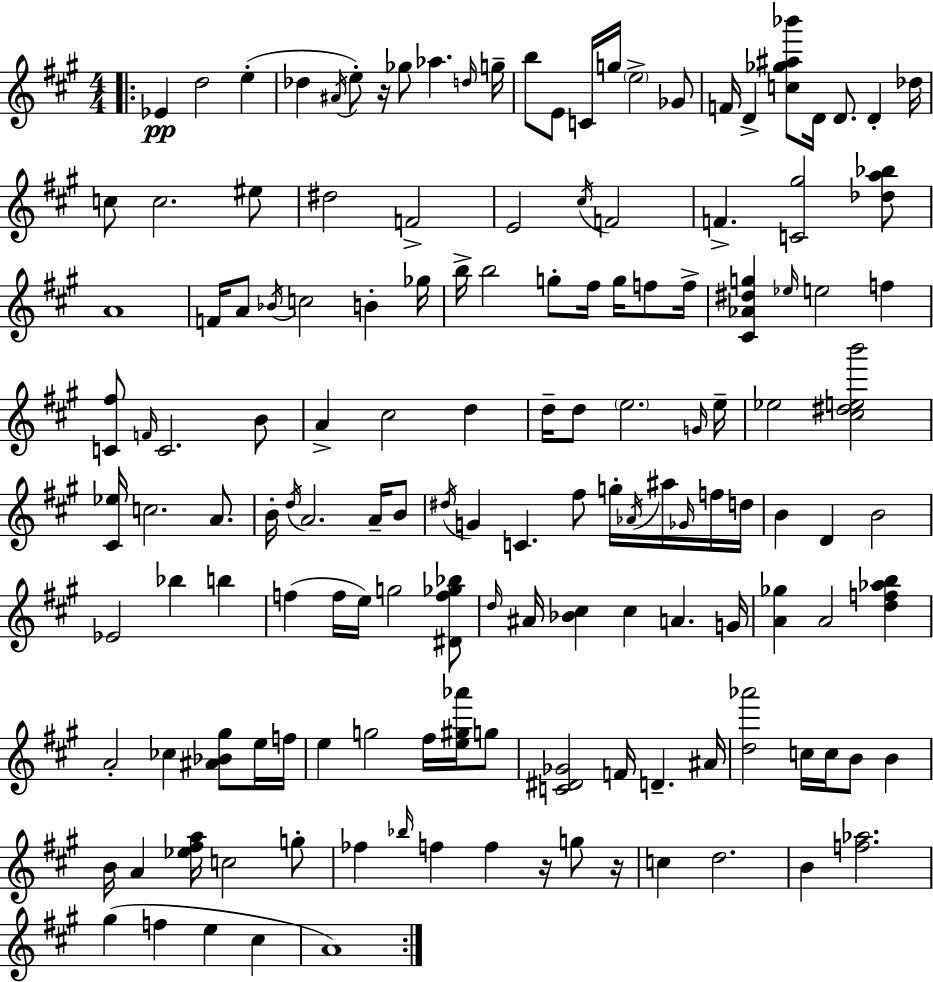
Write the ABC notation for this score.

X:1
T:
M:4/4
L:1/8
K:A
|: !pp!_E2 d4 (.=e2 | _d2 {/^A/2} .e) z/2 _g _a3 {=d/2} !tenuto!=g/2 | b E =C/2 =g/2 !accent!e4 _G | =F/2 !accent!D2 [=c_g^a_b'] D/2 D3/2 .D2 _d/2 |
=c =c6 ^e | ^d4 !accent!=F4 | E4 {/c/2} =F4 | !accent!=F3 [=Cg]4 [_da_b] |
A8 | =F/2 A {/_B/2} =c4 .=B2 _g/2 | !accent!b/2 b4 .=g f/2 =g/2 =f !accent!=f/2 | [C_A^d=g]2 {_e/2} =e4 =f2 |
[=Cf] {=F/2} =C6 B | !accent!A2 c4 d2 | !tenuto!d/2 d e6 {=G/2} !tenuto!e/2 | _e4 [c^d=eb']4 |
[C_e]/2 =c6 A3/2 | .B/2 {/d/2} A6 !tenuto!A/2 B | {/^d/2} =G2 =C3 f .=g/2 {/_A/2} ^a/2 {_G/2} =f/2 =d/2 | B2 D2 B4 |
_E4 _b2 =b2 | (=f2 =f/2 e/2) =g4 [^D=f_g_b] | {d/2} ^A/2 [_Bc]2 c2 =A3 =G/2 | [A_g]2 A4 [d=f_ab]2 |
.A4 _c2 [^A_Bg] e/2 =f/2 | e2 =g4 f/2 [e^g_a']/2 =g | [=C^D_G]4 =F/2 !tenuto!=D3 ^A/2 | [d_a']4 =c/2 =c/2 B B2 |
B/2 A2 [_efa]/2 =c4 .=g | _f2 {_b/2} =f2 =f2 z/2 =g z/2 | =c2 d6 | B2 [=f_a]6 |
(g2 =f2 e2 c2 | A8) :|